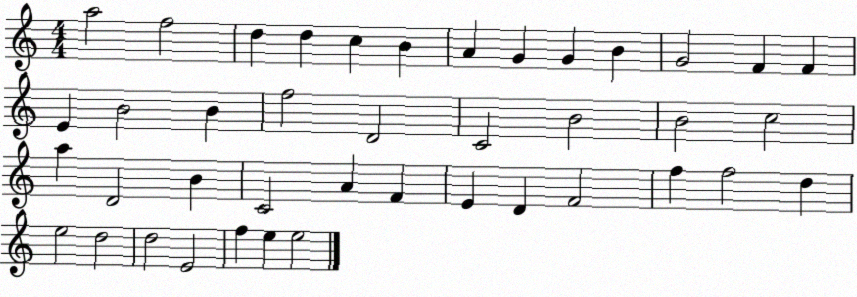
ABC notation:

X:1
T:
M:4/4
L:1/8
K:C
a4 f4 | d2 d2 c2 B2 | A2 G2 G2 B2 | G4 F2 F2 |
E2 B4 B2 | f4 D4 | C4 B4 | B4 c4 |
a2 D4 B2 | C4 A2 F2 | E2 D2 F4 | f2 f4 d2 |
e4 d4 | d4 E4 | f2 e2 e4 |]